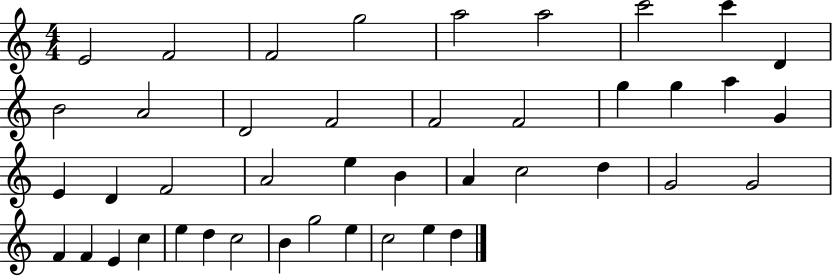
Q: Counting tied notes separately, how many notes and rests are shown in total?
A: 43